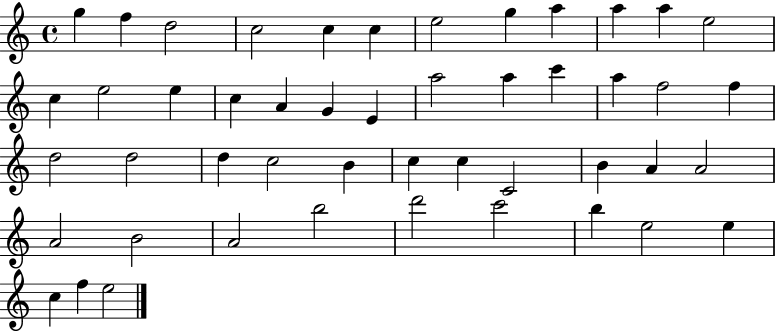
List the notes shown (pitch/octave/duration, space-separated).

G5/q F5/q D5/h C5/h C5/q C5/q E5/h G5/q A5/q A5/q A5/q E5/h C5/q E5/h E5/q C5/q A4/q G4/q E4/q A5/h A5/q C6/q A5/q F5/h F5/q D5/h D5/h D5/q C5/h B4/q C5/q C5/q C4/h B4/q A4/q A4/h A4/h B4/h A4/h B5/h D6/h C6/h B5/q E5/h E5/q C5/q F5/q E5/h